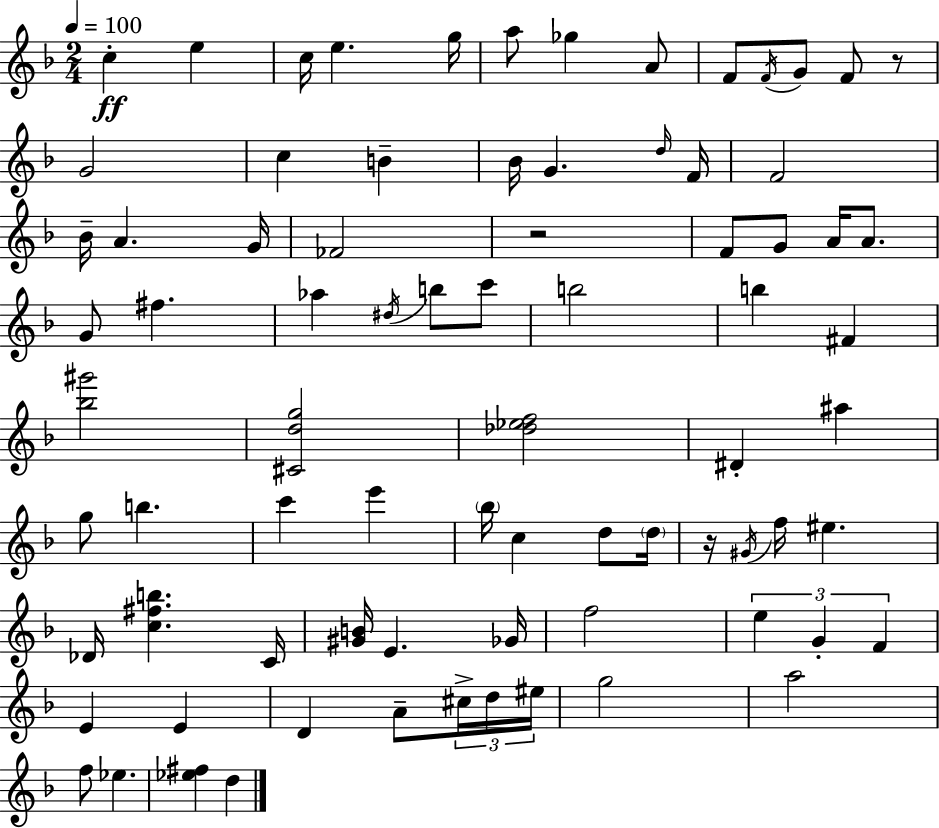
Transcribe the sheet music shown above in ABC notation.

X:1
T:
M:2/4
L:1/8
Q:1/4=100
K:Dm
!ff!.c2 e2 | c/2 e3 g/2 | a _g2 A | F {/F/2} G F z |
G4 | c2 !tenuto!=B2 | B/2 G3 {d/2} F/2 | F4 |
!tenuto!B/2 A3 G/2 | _F4 | z4 | F G A/2 A3/2 |
G ^f3 | _a2 {/^d/2} =b c' | =b4 | =b2 ^F2 |
[b^g']4 | [^Cdg]4 | [_d_ef]4 | .^D2 ^a2 |
g =b3 | c'2 e'2 | b/2 c2 d d/2 | z/2 {/^G/2} f/2 ^e3 |
_D/2 [c^f=b]3 C/2 | [^G=B]/2 E3 _G/2 | f4 | (3e2 .G2 F2 |
E2 E2 | D2 !tenuto!A (3!accent!^c/2 d/2 ^e/2 | g4 | a4 |
f _e3 | [_e^f]2 d2 |]